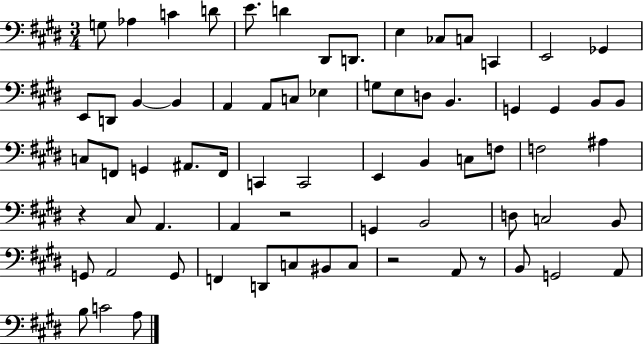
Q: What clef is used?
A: bass